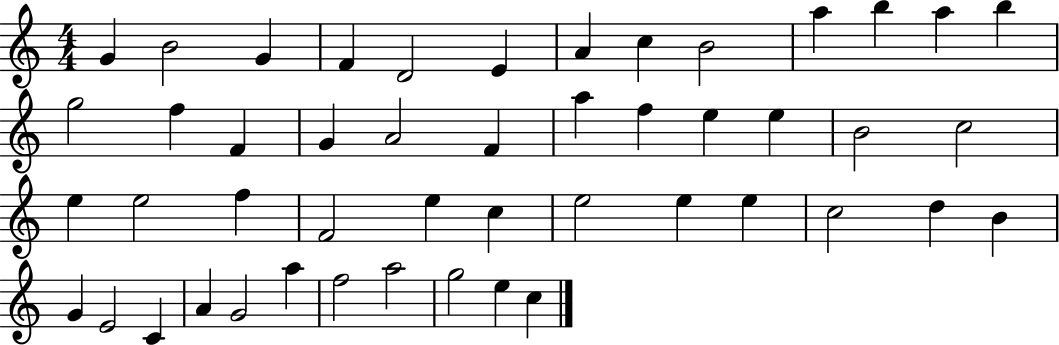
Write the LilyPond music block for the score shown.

{
  \clef treble
  \numericTimeSignature
  \time 4/4
  \key c \major
  g'4 b'2 g'4 | f'4 d'2 e'4 | a'4 c''4 b'2 | a''4 b''4 a''4 b''4 | \break g''2 f''4 f'4 | g'4 a'2 f'4 | a''4 f''4 e''4 e''4 | b'2 c''2 | \break e''4 e''2 f''4 | f'2 e''4 c''4 | e''2 e''4 e''4 | c''2 d''4 b'4 | \break g'4 e'2 c'4 | a'4 g'2 a''4 | f''2 a''2 | g''2 e''4 c''4 | \break \bar "|."
}